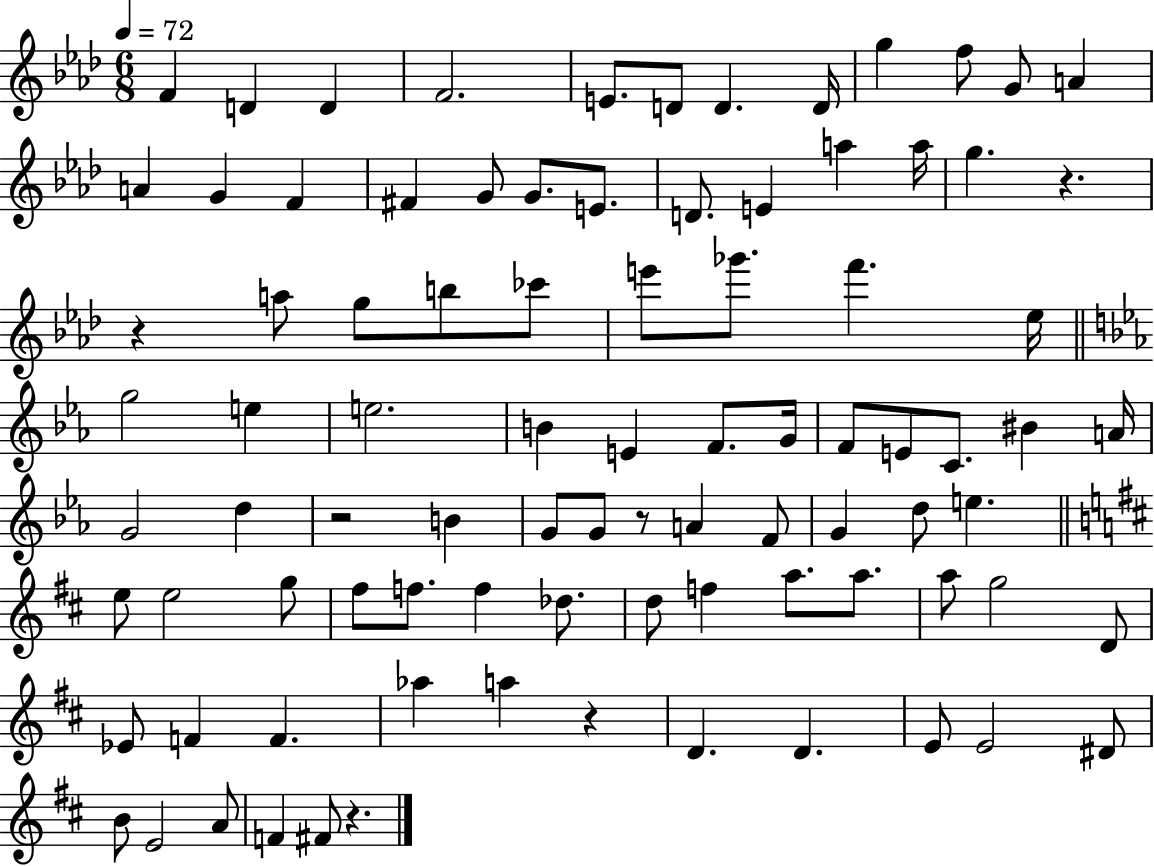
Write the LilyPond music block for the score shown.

{
  \clef treble
  \numericTimeSignature
  \time 6/8
  \key aes \major
  \tempo 4 = 72
  f'4 d'4 d'4 | f'2. | e'8. d'8 d'4. d'16 | g''4 f''8 g'8 a'4 | \break a'4 g'4 f'4 | fis'4 g'8 g'8. e'8. | d'8. e'4 a''4 a''16 | g''4. r4. | \break r4 a''8 g''8 b''8 ces'''8 | e'''8 ges'''8. f'''4. ees''16 | \bar "||" \break \key c \minor g''2 e''4 | e''2. | b'4 e'4 f'8. g'16 | f'8 e'8 c'8. bis'4 a'16 | \break g'2 d''4 | r2 b'4 | g'8 g'8 r8 a'4 f'8 | g'4 d''8 e''4. | \break \bar "||" \break \key d \major e''8 e''2 g''8 | fis''8 f''8. f''4 des''8. | d''8 f''4 a''8. a''8. | a''8 g''2 d'8 | \break ees'8 f'4 f'4. | aes''4 a''4 r4 | d'4. d'4. | e'8 e'2 dis'8 | \break b'8 e'2 a'8 | f'4 fis'8 r4. | \bar "|."
}